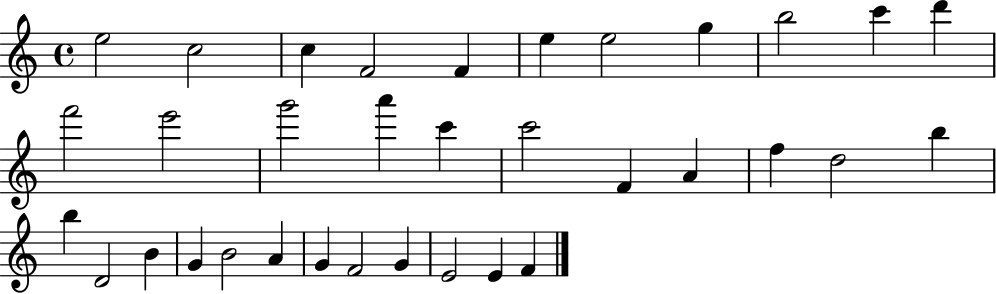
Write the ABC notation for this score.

X:1
T:
M:C
L:1/8
K:C
e4 c4 | c2 F4 F2 | e2 e4 g2 | b4 c'2 d'2 |
f'4 e'4 | g'4 a'2 c'2 | c'4 F2 A2 | f2 d4 b2 |
b2 D4 B2 | G2 B4 A2 | G2 F4 G2 | E4 E2 F2 |]